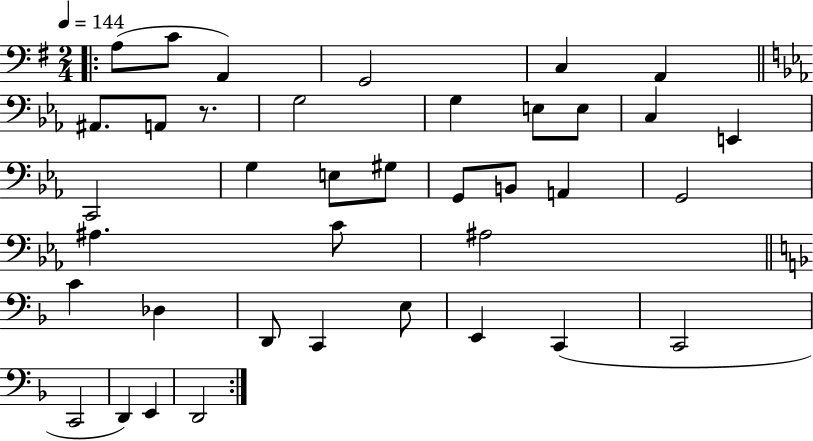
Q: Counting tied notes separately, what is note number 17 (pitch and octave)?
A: E3